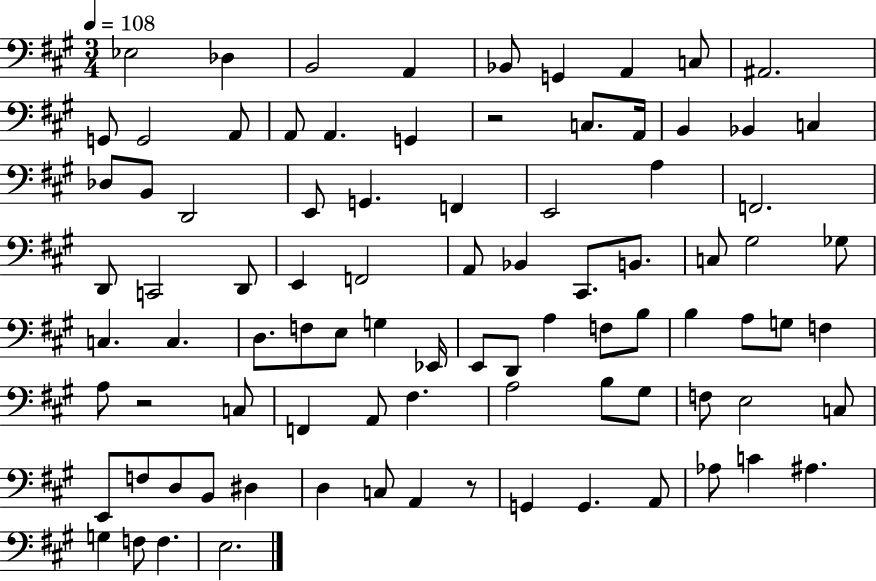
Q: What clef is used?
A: bass